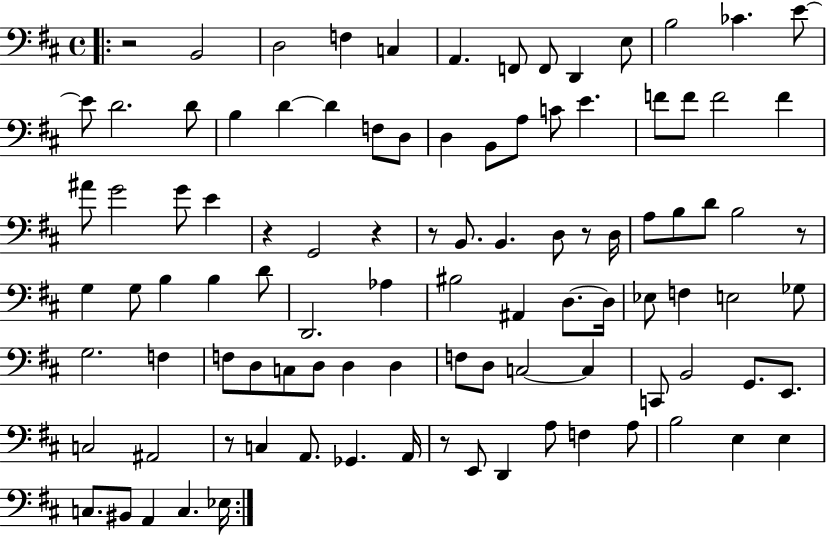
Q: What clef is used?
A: bass